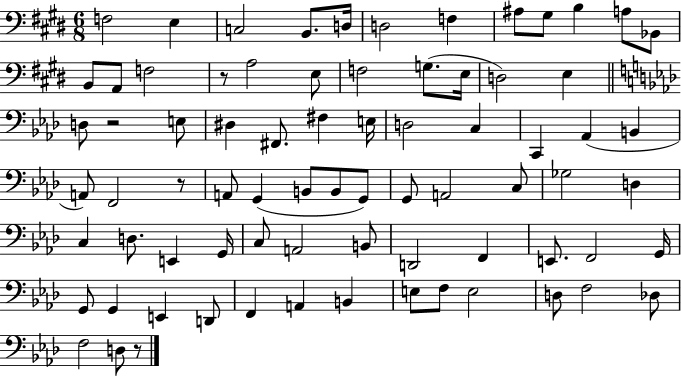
X:1
T:
M:6/8
L:1/8
K:E clef=bass
=F,4 E,2 | =C,4 B,,3/2 =D,/2 | =D,4 =F,2 | ^A, G, B,2 =A, _B,, |
B,, A,, =F,4 | z A,4 E, | =F,4 (=G,3/2 E,/2 | =D,4) E,2 ||
K:Ab clef=bass
=D, z4 =E, | ^D,2 ^F,,3/2 ^F,2 =E,/2 | =D,4 C,2 | C,,2 (A,,2 =B,,2 |
=A,,) F,,4 z | =A,, (G,,2 =B,, =B,, G,,) | G,, =A,,4 C, | _G,4 =D,2 |
C,2 =D,3/2 =E,,2 G,,/2 | C, =A,,4 =B,, | =D,,4 F,,2 | =E,,3/2 F,,4 G,,/2 |
G,, G,,2 =E,,2 =D,, | F,,2 =A,,2 =B,,2 | =E, F, =E,4 | =D, F,4 _D, |
F,4 =D, z |]